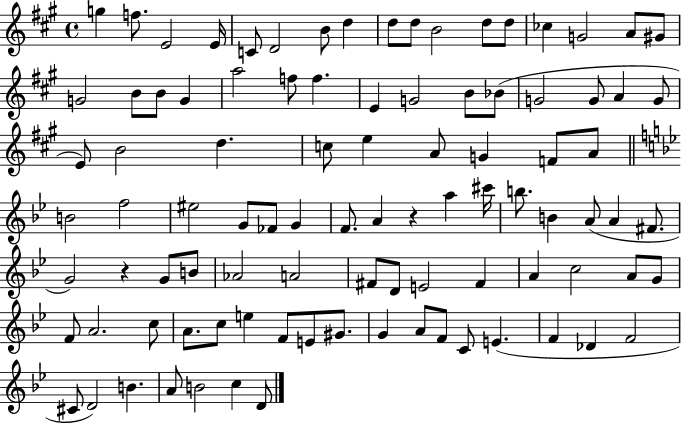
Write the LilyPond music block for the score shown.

{
  \clef treble
  \time 4/4
  \defaultTimeSignature
  \key a \major
  g''4 f''8. e'2 e'16 | c'8 d'2 b'8 d''4 | d''8 d''8 b'2 d''8 d''8 | ces''4 g'2 a'8 gis'8 | \break g'2 b'8 b'8 g'4 | a''2 f''8 f''4. | e'4 g'2 b'8 bes'8( | g'2 g'8 a'4 g'8 | \break e'8) b'2 d''4. | c''8 e''4 a'8 g'4 f'8 a'8 | \bar "||" \break \key bes \major b'2 f''2 | eis''2 g'8 fes'8 g'4 | f'8. a'4 r4 a''4 cis'''16 | b''8. b'4 a'8( a'4 fis'8. | \break g'2) r4 g'8 b'8 | aes'2 a'2 | fis'8 d'8 e'2 fis'4 | a'4 c''2 a'8 g'8 | \break f'8 a'2. c''8 | a'8. c''8 e''4 f'8 e'8 gis'8. | g'4 a'8 f'8 c'8 e'4.( | f'4 des'4 f'2 | \break cis'8 d'2) b'4. | a'8 b'2 c''4 d'8 | \bar "|."
}